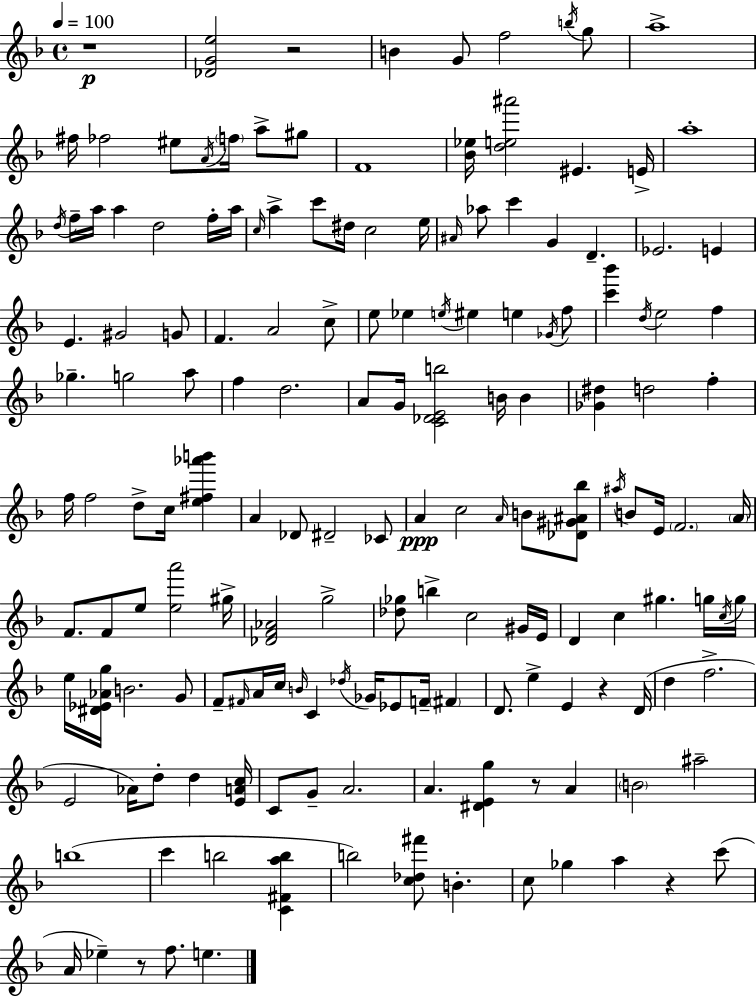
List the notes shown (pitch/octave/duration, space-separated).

R/w [Db4,G4,E5]/h R/h B4/q G4/e F5/h {B5/s} G5/e A5/w F#5/s Fb5/h E#5/e {A4/s} F5/s A5/e G#5/e F4/w [Bb4,Eb5]/s [D5,E5,A#6]/h E#4/q. E4/s A5/w {D5/s} F5/s A5/s A5/q D5/h F5/s A5/s {C5/s} A5/q C6/e D#5/s C5/h E5/s {A#4/s} Ab5/e C6/q G4/q D4/q. Eb4/h. E4/q E4/q. G#4/h G4/e F4/q. A4/h C5/e E5/e Eb5/q {E5/s} E#5/q E5/q {Gb4/s} F5/e [C6,Bb6]/q {D5/s} E5/h F5/q Gb5/q. G5/h A5/e F5/q D5/h. A4/e G4/s [C4,Db4,E4,B5]/h B4/s B4/q [Gb4,D#5]/q D5/h F5/q F5/s F5/h D5/e C5/s [E5,F#5,Ab6,B6]/q A4/q Db4/e D#4/h Cb4/e A4/q C5/h {A4/s} B4/e [Db4,G#4,A#4,Bb5]/e {A#5/s} B4/e E4/s F4/h. A4/s F4/e. F4/e E5/e [E5,A6]/h G#5/s [Db4,F4,Ab4]/h G5/h [Db5,Gb5]/e B5/q C5/h G#4/s E4/s D4/q C5/q G#5/q. G5/s {C5/s} G5/s E5/s [D#4,Eb4,Ab4,G5]/s B4/h. G4/e F4/e {F#4/s} A4/s C5/s {B4/s} C4/q {Db5/s} Gb4/s Eb4/e F4/s F#4/q D4/e. E5/q E4/q R/q D4/s D5/q F5/h. E4/h Ab4/s D5/e D5/q [E4,A4,C5]/s C4/e G4/e A4/h. A4/q. [D#4,E4,G5]/q R/e A4/q B4/h A#5/h B5/w C6/q B5/h [C4,F#4,A5,B5]/q B5/h [C5,Db5,F#6]/e B4/q. C5/e Gb5/q A5/q R/q C6/e A4/s Eb5/q R/e F5/e. E5/q.